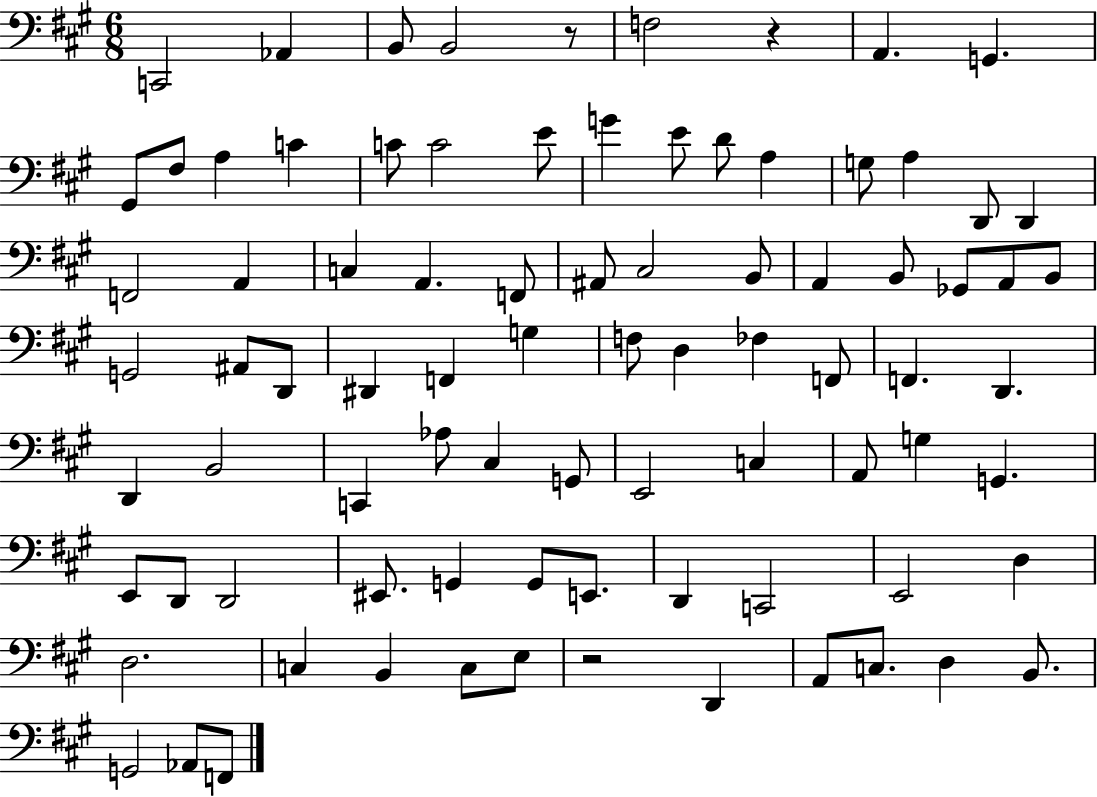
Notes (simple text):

C2/h Ab2/q B2/e B2/h R/e F3/h R/q A2/q. G2/q. G#2/e F#3/e A3/q C4/q C4/e C4/h E4/e G4/q E4/e D4/e A3/q G3/e A3/q D2/e D2/q F2/h A2/q C3/q A2/q. F2/e A#2/e C#3/h B2/e A2/q B2/e Gb2/e A2/e B2/e G2/h A#2/e D2/e D#2/q F2/q G3/q F3/e D3/q Fb3/q F2/e F2/q. D2/q. D2/q B2/h C2/q Ab3/e C#3/q G2/e E2/h C3/q A2/e G3/q G2/q. E2/e D2/e D2/h E#2/e. G2/q G2/e E2/e. D2/q C2/h E2/h D3/q D3/h. C3/q B2/q C3/e E3/e R/h D2/q A2/e C3/e. D3/q B2/e. G2/h Ab2/e F2/e